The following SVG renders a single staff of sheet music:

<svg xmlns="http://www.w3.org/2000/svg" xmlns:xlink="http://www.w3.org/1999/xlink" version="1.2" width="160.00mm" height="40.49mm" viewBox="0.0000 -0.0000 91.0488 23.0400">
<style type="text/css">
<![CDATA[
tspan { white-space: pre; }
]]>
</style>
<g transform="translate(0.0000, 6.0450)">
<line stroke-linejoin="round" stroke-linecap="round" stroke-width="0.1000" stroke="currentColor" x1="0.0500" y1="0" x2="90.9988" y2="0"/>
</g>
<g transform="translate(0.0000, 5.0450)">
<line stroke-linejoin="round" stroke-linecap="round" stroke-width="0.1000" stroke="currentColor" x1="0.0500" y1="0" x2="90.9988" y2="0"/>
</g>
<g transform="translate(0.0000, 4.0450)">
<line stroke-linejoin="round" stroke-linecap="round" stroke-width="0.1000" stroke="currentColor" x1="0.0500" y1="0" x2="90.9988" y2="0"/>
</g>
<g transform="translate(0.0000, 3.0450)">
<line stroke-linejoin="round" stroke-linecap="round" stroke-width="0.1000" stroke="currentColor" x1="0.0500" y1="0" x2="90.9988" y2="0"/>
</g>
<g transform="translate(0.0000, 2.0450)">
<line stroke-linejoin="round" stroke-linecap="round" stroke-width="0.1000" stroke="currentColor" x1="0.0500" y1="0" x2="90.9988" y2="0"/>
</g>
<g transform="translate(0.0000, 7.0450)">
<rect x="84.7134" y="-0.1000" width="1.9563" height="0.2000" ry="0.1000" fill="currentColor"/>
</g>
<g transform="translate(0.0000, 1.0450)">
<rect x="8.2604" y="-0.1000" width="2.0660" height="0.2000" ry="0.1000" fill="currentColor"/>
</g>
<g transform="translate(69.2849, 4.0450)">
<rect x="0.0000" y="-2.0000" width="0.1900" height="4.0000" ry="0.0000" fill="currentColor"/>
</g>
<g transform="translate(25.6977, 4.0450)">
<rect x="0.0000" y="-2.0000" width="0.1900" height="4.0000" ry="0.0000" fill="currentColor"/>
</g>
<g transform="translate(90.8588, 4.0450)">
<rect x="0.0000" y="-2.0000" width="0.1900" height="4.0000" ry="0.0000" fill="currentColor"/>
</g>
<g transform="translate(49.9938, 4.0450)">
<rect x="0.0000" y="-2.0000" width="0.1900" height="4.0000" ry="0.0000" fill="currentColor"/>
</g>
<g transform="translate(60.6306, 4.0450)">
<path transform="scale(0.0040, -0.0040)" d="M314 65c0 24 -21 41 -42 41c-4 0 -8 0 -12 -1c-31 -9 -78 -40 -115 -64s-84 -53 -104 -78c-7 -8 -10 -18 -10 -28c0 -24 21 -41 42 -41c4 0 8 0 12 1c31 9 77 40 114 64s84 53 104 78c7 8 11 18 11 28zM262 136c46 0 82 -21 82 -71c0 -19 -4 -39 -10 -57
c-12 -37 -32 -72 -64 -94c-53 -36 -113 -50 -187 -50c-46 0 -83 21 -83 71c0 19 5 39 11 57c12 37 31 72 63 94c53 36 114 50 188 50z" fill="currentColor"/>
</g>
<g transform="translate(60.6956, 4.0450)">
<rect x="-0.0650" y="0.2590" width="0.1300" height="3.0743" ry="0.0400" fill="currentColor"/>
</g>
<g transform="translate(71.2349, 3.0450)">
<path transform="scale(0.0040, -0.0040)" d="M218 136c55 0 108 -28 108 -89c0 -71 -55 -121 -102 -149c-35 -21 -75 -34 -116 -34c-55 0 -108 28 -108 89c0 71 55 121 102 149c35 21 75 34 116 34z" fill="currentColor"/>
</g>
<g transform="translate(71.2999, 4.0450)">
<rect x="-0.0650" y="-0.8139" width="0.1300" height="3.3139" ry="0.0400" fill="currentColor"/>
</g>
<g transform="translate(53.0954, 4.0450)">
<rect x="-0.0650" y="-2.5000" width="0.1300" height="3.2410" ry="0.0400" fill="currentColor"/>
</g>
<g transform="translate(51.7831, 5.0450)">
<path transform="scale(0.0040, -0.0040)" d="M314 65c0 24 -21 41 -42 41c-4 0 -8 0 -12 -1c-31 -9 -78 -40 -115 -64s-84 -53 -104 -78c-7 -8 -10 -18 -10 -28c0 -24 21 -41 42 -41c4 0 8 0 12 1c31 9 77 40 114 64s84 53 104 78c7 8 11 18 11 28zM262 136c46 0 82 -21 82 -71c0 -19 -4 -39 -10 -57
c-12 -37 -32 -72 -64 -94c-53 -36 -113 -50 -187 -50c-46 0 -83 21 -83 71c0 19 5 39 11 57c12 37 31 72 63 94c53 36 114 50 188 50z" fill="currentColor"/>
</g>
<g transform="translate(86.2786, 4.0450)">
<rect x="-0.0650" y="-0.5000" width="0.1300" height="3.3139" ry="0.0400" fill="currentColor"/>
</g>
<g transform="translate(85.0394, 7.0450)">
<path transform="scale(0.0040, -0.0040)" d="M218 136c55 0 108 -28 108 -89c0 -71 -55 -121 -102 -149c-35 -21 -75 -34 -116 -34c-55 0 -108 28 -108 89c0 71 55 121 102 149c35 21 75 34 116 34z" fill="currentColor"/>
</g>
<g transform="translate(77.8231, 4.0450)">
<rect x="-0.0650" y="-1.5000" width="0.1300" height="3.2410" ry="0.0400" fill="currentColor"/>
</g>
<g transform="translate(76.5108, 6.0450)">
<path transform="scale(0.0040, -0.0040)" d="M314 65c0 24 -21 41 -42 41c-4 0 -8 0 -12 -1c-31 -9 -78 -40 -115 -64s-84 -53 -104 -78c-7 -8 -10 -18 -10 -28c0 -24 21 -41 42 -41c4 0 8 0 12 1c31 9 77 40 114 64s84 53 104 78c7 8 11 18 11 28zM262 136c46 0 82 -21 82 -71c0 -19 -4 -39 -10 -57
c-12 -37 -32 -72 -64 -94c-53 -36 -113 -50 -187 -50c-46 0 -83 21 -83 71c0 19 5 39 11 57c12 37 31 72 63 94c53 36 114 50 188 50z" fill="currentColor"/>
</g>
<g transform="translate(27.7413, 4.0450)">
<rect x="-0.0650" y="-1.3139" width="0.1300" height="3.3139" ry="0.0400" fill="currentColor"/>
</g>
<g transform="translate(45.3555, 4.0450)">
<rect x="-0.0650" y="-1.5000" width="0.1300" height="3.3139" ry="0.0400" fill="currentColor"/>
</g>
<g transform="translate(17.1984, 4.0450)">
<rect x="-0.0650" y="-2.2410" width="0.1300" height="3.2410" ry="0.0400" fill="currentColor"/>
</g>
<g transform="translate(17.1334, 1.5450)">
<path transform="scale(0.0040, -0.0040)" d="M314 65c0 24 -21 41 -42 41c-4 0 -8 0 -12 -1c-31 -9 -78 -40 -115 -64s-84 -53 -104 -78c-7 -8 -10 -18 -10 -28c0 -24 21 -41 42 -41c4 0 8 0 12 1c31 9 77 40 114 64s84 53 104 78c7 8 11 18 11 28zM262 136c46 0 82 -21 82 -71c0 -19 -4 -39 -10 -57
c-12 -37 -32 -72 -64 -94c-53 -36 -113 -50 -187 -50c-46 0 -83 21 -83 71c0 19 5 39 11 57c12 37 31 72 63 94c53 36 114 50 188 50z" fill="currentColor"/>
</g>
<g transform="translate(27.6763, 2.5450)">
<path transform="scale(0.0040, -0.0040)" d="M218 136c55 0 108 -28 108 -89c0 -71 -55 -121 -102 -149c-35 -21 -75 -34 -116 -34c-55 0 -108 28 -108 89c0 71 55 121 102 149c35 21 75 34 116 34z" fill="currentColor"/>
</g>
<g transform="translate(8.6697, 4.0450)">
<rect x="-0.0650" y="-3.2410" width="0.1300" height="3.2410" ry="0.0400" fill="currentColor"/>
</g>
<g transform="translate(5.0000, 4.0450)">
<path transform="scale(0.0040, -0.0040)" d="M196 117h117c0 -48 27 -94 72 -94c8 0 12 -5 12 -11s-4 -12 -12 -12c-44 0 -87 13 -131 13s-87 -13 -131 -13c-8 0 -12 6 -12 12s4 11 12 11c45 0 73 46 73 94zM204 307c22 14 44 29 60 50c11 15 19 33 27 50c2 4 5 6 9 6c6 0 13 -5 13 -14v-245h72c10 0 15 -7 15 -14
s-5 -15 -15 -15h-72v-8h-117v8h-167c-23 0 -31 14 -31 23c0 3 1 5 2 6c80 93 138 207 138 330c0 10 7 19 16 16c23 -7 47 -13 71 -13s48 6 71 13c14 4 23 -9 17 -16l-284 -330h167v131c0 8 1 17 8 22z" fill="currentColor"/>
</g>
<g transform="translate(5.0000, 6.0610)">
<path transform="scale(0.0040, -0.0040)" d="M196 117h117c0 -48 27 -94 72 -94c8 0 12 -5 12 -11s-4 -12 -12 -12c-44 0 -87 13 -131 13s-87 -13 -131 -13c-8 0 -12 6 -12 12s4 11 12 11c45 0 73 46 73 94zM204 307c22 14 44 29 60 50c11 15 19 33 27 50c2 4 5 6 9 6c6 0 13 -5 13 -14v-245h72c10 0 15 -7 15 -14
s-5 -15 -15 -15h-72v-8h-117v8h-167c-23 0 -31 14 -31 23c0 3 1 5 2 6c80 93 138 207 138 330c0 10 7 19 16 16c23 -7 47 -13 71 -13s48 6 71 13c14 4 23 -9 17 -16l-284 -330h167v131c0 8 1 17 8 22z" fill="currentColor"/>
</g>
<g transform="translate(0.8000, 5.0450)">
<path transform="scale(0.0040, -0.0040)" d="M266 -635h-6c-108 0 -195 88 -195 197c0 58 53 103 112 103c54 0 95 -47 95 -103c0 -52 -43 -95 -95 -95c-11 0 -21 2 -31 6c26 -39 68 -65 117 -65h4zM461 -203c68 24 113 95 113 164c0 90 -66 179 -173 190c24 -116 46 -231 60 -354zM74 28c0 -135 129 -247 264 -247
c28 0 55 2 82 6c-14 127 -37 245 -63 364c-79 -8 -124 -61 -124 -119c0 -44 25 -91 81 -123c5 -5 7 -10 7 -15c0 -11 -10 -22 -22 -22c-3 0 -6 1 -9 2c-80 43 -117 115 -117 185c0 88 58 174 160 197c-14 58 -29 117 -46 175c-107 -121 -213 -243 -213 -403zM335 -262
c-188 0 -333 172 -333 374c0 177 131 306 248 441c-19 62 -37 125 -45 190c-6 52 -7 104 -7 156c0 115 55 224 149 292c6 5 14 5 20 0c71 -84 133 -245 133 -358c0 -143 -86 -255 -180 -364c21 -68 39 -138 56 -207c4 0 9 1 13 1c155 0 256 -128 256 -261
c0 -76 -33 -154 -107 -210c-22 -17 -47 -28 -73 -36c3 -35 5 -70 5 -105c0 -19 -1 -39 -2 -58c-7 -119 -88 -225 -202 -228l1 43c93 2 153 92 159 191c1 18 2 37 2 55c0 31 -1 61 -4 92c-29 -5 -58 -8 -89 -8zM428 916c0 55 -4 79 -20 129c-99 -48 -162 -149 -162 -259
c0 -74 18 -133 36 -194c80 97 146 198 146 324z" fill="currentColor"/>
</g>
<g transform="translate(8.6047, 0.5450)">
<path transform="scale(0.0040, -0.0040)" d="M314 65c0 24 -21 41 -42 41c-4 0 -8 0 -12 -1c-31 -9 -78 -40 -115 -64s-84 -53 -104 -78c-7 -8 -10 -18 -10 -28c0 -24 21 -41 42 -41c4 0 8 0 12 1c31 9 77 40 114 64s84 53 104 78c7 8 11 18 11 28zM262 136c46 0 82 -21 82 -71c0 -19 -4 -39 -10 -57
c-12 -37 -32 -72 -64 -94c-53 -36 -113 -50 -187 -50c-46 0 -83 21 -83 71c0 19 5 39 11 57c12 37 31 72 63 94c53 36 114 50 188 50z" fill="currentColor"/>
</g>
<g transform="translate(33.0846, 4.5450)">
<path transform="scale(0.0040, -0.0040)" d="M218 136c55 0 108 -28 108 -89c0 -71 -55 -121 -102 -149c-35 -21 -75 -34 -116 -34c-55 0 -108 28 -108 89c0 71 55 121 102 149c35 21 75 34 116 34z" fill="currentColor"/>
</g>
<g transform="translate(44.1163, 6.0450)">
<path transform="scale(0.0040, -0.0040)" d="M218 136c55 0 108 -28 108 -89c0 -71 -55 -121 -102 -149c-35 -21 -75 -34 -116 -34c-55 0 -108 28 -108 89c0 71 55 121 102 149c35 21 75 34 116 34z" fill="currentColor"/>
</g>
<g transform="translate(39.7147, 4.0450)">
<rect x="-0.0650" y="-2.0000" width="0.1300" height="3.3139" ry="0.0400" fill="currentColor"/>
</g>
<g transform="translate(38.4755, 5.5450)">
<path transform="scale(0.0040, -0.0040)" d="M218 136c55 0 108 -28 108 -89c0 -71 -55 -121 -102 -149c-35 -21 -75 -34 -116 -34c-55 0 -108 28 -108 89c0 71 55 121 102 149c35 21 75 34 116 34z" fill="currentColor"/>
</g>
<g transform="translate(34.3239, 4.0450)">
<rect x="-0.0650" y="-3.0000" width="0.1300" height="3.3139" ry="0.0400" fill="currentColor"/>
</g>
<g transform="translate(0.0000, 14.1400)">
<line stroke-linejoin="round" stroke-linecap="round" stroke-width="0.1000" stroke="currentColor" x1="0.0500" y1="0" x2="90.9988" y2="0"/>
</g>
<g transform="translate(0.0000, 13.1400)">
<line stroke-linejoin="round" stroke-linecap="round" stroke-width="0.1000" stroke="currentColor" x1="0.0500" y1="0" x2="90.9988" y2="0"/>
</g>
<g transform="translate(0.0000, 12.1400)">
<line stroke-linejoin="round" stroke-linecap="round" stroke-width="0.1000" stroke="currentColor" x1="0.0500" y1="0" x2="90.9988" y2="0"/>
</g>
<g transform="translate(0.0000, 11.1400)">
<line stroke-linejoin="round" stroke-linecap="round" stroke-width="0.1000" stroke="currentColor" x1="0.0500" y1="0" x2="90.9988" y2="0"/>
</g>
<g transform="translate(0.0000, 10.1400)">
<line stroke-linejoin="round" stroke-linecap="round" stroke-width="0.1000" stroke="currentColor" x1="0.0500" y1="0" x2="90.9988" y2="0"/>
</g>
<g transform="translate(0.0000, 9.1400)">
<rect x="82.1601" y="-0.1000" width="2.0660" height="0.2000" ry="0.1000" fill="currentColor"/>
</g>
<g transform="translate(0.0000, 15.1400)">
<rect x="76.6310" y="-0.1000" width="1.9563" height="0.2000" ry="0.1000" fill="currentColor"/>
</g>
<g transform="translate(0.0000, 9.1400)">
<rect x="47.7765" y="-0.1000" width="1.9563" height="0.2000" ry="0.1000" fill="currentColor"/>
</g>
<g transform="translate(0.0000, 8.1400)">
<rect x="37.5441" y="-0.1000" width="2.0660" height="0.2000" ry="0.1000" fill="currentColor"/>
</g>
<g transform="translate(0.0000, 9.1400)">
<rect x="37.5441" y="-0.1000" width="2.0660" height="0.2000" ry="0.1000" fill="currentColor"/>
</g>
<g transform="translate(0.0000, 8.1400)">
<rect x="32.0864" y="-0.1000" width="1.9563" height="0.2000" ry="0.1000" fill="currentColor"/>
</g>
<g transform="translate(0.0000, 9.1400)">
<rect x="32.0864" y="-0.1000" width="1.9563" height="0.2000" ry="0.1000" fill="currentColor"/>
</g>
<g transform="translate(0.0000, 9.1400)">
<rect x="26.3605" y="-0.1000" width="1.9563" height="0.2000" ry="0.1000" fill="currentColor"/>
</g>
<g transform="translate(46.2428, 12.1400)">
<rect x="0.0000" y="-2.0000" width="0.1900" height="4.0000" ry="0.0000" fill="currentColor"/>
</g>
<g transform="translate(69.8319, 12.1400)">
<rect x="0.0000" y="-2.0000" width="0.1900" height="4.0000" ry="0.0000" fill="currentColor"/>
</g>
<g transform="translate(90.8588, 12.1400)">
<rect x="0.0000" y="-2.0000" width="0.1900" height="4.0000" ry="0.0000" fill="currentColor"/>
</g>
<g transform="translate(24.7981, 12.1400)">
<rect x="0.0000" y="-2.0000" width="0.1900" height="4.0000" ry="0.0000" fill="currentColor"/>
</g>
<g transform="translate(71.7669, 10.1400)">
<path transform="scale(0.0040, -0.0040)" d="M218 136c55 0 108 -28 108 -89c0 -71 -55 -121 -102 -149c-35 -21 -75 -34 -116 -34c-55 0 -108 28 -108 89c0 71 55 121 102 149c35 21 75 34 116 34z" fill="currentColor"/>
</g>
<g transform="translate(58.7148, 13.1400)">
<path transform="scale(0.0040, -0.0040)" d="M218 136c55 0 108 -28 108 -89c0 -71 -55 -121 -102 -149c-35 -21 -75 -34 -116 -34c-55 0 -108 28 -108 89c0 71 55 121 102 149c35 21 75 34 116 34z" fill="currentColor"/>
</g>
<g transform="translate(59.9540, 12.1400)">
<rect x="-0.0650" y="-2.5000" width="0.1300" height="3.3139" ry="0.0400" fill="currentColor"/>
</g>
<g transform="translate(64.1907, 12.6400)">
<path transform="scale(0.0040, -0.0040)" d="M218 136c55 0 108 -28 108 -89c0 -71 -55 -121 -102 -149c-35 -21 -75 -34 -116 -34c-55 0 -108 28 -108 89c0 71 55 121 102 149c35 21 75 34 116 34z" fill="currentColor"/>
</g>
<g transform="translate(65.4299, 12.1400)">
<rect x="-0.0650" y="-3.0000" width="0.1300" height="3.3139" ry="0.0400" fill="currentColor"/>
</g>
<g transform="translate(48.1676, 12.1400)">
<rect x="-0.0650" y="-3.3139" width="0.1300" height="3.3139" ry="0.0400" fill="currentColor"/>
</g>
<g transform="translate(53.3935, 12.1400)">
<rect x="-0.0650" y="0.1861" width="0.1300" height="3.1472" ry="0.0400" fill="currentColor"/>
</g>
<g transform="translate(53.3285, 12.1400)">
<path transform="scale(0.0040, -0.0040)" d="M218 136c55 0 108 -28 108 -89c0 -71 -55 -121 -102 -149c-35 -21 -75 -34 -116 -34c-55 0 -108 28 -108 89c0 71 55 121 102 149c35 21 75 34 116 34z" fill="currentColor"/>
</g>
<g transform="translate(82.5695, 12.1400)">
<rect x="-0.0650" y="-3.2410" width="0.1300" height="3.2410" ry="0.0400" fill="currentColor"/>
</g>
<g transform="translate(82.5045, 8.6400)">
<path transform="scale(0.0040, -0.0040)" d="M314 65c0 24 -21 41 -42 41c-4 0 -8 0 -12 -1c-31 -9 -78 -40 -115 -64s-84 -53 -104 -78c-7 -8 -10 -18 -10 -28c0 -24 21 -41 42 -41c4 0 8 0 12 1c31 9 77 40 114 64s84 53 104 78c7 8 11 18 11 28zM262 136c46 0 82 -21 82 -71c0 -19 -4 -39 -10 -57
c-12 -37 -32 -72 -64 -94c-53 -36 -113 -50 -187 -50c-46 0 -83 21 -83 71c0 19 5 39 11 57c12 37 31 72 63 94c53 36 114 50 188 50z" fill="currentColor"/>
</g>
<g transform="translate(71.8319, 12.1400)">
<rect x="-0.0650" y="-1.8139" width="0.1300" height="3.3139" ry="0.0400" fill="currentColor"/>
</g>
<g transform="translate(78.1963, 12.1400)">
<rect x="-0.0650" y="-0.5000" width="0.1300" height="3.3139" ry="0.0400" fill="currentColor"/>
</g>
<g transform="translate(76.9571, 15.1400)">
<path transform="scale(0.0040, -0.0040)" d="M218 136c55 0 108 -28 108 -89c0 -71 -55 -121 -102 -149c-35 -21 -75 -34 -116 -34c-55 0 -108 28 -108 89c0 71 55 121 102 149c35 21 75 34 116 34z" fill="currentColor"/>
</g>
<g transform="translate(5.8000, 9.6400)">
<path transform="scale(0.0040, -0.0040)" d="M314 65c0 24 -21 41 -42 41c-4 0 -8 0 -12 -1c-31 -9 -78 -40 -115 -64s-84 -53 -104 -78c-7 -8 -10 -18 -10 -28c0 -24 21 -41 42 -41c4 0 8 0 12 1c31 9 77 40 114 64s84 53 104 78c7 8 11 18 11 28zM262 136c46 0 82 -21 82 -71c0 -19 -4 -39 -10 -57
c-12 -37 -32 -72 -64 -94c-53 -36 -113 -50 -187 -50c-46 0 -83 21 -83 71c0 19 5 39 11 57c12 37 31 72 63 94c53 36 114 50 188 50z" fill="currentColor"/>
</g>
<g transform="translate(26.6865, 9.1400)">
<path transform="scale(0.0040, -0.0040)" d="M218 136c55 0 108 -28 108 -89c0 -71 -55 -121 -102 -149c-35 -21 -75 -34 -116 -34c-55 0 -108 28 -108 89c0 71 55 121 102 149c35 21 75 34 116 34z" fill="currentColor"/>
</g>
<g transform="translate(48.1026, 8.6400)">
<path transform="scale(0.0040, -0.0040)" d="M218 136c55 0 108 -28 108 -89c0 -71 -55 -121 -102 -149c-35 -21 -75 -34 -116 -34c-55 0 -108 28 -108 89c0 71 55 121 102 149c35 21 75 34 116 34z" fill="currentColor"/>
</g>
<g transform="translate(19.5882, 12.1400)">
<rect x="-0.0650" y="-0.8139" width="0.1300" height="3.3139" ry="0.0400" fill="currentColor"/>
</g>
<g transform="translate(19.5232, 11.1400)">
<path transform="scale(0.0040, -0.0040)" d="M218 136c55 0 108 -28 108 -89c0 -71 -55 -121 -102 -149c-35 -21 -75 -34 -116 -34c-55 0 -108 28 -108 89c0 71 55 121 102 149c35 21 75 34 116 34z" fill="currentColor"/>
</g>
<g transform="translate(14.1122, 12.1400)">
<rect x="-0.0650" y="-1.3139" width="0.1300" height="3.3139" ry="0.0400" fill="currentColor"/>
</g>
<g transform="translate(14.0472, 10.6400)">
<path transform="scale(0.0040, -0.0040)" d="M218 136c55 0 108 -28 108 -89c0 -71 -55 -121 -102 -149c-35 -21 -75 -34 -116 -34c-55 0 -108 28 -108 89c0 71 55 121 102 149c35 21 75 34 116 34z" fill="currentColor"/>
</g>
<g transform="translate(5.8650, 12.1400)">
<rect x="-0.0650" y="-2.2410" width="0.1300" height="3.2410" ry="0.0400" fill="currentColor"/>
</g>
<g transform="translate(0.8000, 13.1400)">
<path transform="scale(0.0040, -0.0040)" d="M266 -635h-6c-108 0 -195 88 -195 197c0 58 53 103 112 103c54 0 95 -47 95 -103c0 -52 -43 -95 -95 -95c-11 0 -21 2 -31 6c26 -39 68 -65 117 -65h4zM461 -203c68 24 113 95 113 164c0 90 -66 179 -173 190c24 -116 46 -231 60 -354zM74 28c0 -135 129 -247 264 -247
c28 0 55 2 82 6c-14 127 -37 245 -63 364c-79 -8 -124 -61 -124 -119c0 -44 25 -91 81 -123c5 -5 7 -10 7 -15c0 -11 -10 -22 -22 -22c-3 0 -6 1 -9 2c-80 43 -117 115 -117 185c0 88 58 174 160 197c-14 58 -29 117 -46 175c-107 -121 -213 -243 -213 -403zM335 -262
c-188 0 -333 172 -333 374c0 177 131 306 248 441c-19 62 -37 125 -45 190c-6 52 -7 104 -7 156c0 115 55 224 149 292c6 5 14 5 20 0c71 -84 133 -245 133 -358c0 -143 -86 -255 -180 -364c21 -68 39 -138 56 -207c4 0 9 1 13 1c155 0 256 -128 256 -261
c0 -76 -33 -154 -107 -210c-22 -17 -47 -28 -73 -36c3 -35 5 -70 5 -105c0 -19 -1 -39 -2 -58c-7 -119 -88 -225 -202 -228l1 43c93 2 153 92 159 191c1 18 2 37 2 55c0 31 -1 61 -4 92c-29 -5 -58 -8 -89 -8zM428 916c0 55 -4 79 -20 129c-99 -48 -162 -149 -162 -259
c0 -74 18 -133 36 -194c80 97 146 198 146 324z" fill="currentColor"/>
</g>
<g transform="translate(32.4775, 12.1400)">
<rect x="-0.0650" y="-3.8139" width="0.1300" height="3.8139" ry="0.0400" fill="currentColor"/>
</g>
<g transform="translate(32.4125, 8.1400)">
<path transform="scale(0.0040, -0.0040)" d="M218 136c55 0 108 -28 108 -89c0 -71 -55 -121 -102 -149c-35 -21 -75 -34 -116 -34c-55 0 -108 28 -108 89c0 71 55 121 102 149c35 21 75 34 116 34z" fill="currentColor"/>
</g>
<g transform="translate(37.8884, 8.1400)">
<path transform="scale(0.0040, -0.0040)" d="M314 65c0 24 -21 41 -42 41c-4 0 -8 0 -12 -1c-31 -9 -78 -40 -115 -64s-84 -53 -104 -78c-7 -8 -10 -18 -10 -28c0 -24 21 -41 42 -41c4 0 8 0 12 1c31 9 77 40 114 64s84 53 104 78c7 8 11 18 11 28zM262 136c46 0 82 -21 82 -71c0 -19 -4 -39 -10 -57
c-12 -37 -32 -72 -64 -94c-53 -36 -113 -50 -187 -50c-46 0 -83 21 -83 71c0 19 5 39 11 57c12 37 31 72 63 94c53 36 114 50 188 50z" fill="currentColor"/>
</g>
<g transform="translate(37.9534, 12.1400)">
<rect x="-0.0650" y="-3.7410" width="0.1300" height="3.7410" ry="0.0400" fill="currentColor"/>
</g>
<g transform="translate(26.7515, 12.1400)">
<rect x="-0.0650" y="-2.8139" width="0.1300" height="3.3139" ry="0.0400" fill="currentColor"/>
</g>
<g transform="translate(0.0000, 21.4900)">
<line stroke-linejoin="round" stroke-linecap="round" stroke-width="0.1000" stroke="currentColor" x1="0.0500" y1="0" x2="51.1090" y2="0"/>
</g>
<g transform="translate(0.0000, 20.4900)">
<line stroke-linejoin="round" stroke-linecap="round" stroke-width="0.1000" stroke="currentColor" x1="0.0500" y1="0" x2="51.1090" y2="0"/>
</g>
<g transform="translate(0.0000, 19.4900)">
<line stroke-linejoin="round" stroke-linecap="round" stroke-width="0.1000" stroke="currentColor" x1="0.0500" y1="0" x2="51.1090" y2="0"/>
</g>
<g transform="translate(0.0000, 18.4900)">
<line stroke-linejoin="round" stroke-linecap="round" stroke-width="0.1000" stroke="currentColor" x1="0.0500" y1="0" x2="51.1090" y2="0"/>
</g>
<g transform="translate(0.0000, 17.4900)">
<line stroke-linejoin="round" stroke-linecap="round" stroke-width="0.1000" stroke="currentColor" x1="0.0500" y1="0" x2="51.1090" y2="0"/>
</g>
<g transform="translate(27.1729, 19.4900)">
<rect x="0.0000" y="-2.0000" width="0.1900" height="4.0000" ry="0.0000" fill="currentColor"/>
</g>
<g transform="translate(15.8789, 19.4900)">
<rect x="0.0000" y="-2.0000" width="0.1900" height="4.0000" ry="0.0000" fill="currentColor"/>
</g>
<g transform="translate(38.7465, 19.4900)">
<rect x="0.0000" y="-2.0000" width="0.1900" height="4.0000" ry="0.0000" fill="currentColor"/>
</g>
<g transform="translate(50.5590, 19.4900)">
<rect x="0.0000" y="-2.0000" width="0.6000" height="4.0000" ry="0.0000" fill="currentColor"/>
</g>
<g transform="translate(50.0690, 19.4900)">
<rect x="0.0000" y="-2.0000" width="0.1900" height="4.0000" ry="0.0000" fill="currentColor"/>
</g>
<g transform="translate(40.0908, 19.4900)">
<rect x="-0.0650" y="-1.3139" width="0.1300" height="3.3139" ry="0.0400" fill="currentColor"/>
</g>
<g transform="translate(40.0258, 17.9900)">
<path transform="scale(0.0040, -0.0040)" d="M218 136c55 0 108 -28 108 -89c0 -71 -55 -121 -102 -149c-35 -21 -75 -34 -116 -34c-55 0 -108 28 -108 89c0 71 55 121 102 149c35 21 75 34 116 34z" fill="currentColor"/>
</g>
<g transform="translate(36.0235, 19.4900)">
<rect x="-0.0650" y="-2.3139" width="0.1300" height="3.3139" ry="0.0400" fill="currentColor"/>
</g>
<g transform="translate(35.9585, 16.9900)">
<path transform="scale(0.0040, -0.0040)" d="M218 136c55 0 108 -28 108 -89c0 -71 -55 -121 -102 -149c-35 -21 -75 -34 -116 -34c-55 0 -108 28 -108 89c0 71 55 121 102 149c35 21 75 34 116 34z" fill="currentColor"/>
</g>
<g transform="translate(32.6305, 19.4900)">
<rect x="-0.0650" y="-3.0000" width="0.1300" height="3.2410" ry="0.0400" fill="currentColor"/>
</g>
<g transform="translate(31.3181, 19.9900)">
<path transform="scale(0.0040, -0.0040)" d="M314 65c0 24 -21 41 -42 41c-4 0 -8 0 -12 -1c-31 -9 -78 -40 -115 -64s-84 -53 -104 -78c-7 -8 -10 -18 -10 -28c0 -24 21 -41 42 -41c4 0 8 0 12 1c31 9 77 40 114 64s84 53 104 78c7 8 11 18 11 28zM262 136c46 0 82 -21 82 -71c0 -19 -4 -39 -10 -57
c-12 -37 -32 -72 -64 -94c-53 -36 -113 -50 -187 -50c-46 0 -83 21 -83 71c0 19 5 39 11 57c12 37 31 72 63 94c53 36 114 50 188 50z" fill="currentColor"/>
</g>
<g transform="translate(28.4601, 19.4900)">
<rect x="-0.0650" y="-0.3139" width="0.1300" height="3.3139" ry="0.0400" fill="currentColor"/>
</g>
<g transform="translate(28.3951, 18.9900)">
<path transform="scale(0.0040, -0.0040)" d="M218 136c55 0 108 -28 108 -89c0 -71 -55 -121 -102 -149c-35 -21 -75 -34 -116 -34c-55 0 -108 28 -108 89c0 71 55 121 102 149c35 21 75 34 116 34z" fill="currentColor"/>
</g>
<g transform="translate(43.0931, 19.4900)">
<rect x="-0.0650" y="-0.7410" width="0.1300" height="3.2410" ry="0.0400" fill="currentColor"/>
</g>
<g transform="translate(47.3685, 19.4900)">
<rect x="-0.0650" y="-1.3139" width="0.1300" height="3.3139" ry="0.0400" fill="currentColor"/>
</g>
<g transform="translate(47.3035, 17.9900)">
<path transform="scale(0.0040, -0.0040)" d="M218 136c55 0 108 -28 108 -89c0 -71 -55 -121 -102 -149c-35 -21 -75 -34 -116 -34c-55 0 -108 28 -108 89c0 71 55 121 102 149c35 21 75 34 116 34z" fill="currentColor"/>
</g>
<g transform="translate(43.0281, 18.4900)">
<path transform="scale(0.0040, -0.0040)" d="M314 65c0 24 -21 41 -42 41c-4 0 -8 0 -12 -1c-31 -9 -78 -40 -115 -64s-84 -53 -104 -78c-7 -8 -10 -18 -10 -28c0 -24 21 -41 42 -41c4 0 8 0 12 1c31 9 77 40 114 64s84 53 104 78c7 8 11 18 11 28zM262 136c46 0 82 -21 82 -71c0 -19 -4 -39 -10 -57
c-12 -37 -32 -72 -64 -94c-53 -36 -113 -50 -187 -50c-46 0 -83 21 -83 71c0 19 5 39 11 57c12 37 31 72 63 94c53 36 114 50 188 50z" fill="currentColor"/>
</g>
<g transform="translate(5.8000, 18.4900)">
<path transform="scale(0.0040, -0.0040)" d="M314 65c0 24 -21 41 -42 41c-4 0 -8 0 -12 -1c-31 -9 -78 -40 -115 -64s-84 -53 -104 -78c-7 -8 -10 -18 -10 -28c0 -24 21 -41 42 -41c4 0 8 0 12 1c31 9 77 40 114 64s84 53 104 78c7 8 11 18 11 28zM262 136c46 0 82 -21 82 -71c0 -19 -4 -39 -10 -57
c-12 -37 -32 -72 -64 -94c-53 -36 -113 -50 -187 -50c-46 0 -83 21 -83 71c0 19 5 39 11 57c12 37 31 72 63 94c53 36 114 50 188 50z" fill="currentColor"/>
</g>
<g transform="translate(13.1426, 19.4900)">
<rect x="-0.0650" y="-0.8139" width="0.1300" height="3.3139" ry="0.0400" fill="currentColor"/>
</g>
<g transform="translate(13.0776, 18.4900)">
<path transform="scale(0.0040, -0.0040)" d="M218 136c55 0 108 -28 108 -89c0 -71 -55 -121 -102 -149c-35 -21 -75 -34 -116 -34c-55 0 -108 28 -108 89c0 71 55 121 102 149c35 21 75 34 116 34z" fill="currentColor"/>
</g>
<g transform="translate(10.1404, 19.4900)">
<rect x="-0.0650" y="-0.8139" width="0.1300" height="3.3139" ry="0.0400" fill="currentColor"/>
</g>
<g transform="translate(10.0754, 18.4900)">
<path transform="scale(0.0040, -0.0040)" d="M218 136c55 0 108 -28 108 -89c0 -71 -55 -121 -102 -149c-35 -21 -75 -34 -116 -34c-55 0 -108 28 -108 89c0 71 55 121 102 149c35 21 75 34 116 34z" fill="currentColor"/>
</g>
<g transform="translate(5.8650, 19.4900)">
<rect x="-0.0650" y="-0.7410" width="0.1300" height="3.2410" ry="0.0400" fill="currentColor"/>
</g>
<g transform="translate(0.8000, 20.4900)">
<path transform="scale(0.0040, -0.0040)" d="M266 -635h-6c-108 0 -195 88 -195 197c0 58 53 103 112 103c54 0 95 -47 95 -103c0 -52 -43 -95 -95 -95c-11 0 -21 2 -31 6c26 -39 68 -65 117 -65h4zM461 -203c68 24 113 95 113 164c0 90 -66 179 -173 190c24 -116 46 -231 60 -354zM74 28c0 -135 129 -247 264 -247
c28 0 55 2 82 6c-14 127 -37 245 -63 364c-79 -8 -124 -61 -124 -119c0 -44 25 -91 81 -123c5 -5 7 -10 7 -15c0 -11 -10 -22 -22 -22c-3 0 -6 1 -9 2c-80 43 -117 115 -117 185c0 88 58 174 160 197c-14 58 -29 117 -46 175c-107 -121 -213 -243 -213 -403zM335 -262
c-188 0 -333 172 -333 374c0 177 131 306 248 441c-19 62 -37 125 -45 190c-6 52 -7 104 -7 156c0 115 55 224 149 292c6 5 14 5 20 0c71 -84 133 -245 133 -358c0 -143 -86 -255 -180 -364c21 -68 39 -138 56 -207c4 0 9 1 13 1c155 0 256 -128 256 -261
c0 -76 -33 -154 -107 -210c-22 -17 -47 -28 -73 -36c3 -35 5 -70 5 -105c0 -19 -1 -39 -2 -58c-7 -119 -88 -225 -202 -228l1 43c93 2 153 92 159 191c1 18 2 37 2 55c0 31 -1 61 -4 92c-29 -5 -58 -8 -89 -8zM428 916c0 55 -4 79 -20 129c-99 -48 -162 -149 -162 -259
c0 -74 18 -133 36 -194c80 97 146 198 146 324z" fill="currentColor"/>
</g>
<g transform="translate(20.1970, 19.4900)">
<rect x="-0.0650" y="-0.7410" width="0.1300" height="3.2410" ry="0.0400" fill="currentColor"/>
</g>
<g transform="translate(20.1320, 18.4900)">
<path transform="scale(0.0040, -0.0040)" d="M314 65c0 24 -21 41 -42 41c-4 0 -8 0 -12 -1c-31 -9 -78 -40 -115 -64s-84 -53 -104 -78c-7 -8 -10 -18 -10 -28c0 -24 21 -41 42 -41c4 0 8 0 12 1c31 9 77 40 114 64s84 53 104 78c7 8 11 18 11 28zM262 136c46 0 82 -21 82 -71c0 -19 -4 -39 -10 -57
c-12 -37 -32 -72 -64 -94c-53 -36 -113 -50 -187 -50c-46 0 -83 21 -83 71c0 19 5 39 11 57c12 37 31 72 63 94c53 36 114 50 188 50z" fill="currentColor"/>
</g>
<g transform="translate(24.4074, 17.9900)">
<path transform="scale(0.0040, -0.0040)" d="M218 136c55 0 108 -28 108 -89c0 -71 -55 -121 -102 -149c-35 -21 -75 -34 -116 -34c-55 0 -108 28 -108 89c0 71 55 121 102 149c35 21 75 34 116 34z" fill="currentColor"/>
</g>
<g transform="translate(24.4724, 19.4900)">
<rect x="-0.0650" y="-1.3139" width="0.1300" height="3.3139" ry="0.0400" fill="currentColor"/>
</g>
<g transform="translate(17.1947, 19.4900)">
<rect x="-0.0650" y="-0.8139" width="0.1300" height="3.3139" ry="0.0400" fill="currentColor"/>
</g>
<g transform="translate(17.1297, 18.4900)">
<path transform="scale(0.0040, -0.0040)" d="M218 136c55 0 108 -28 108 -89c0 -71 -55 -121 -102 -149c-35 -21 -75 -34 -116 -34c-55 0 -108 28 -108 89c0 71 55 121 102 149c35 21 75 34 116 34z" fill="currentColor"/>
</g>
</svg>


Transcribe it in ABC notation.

X:1
T:
M:4/4
L:1/8
K:C
b4 g4 | e2 A2 F2 E2 | G4 B4 | d2 E4 C2 |
g4 e2 d2 | a2 c'2 c'4 | b2 B2 G2 A2 | f2 C2 b4 |
d4 d2 d2 | d2 d4 e2 | c2 A4 g2 | e2 d4 e2 |]